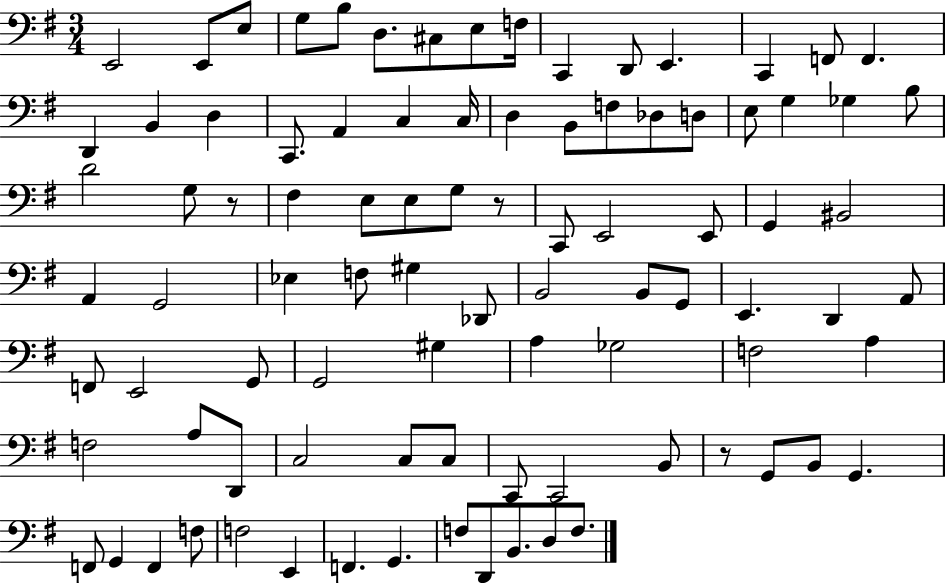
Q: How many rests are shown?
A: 3